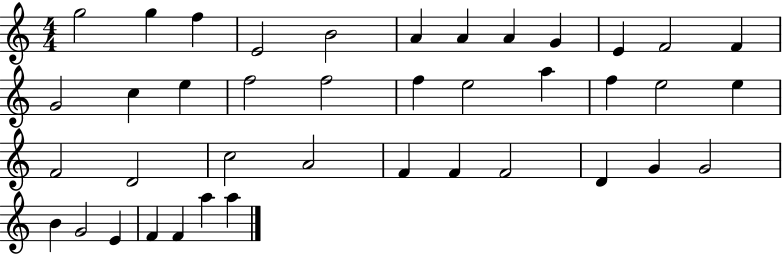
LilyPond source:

{
  \clef treble
  \numericTimeSignature
  \time 4/4
  \key c \major
  g''2 g''4 f''4 | e'2 b'2 | a'4 a'4 a'4 g'4 | e'4 f'2 f'4 | \break g'2 c''4 e''4 | f''2 f''2 | f''4 e''2 a''4 | f''4 e''2 e''4 | \break f'2 d'2 | c''2 a'2 | f'4 f'4 f'2 | d'4 g'4 g'2 | \break b'4 g'2 e'4 | f'4 f'4 a''4 a''4 | \bar "|."
}